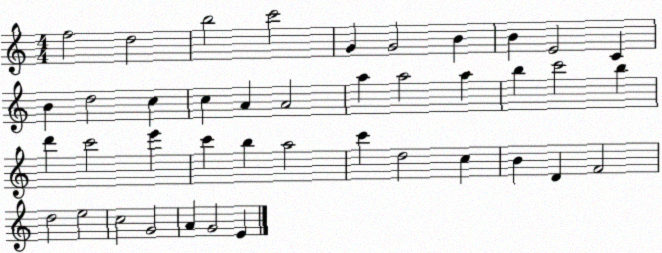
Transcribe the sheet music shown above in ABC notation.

X:1
T:
M:4/4
L:1/8
K:C
f4 d4 | b4 c'4 | G2 G4 B2 | B2 E4 C2 |
B2 d4 c2 | c2 A2 A4 | a2 a4 a2 | b2 c'4 b2 |
d'2 c'4 e'2 | c'2 b2 a4 | c'2 d4 c2 | B2 D2 F4 |
d4 e4 | c4 G4 | A2 G4 E2 |]